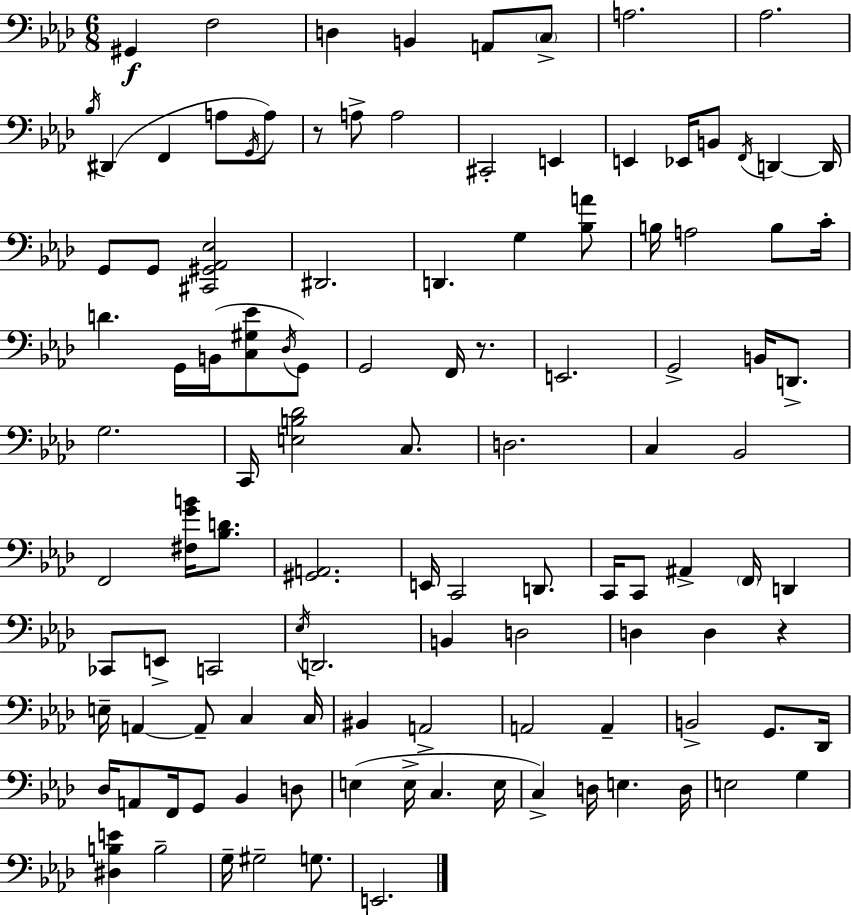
{
  \clef bass
  \numericTimeSignature
  \time 6/8
  \key f \minor
  gis,4\f f2 | d4 b,4 a,8 \parenthesize c8-> | a2. | aes2. | \break \acciaccatura { bes16 }( dis,4 f,4 a8 \acciaccatura { g,16 } a8) | r8 a8-> a2 | cis,2-. e,4 | e,4 ees,16 b,8 \acciaccatura { f,16 } d,4~ d,16 | \break g,8 g,8 <cis, gis, aes, ees>2 | dis,2. | d,4. g4 <bes a'>8 | b16 a2 b8 c'16-. | \break d'4. g,16 b,16( <c gis ees'>8 \acciaccatura { des16 }) g,8 | g,2 f,16 r8. | e,2. | g,2-> b,16 d,8.-> | \break g2. | c,16 <e b des'>2 c8. | d2. | c4 bes,2 | \break f,2 <fis g' b'>16 <bes d'>8. | <gis, a,>2. | e,16 c,2 d,8. | c,16 c,8 ais,4-> \parenthesize f,16 d,4 | \break ces,8 e,8-> c,2 | \acciaccatura { ees16 } d,2. | b,4 d2 | d4 d4 r4 | \break e16-- a,4~ a,8-- c4 c16 | bis,4 a,2-> | a,2 a,4-- | b,2-> g,8. des,16 | \break des16 a,8 f,16 g,8 bes,4 d8 | e4( e16-> c4. e16 | c4->) d16 e4. d16 | e2 g4 | \break <dis b e'>4 b2-- | g16-- gis2-- g8. | e,2. | \bar "|."
}